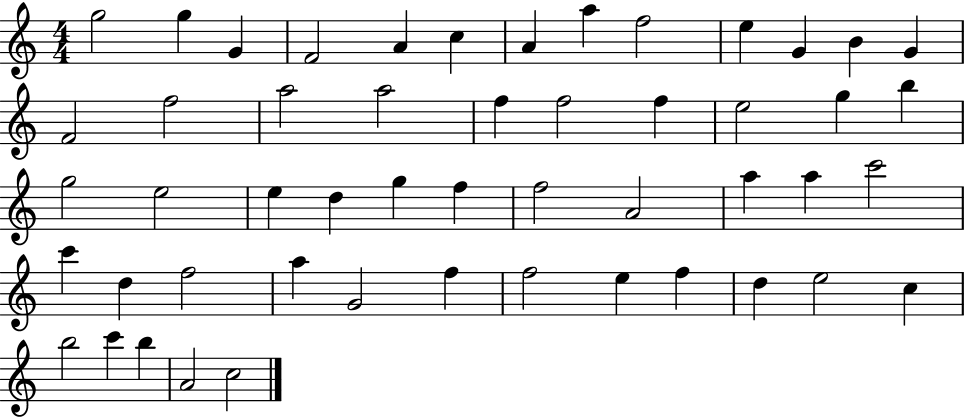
G5/h G5/q G4/q F4/h A4/q C5/q A4/q A5/q F5/h E5/q G4/q B4/q G4/q F4/h F5/h A5/h A5/h F5/q F5/h F5/q E5/h G5/q B5/q G5/h E5/h E5/q D5/q G5/q F5/q F5/h A4/h A5/q A5/q C6/h C6/q D5/q F5/h A5/q G4/h F5/q F5/h E5/q F5/q D5/q E5/h C5/q B5/h C6/q B5/q A4/h C5/h